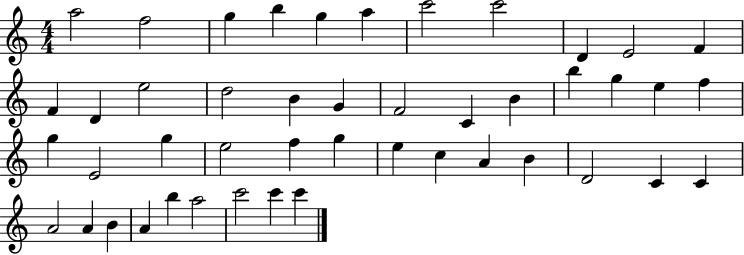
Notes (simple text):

A5/h F5/h G5/q B5/q G5/q A5/q C6/h C6/h D4/q E4/h F4/q F4/q D4/q E5/h D5/h B4/q G4/q F4/h C4/q B4/q B5/q G5/q E5/q F5/q G5/q E4/h G5/q E5/h F5/q G5/q E5/q C5/q A4/q B4/q D4/h C4/q C4/q A4/h A4/q B4/q A4/q B5/q A5/h C6/h C6/q C6/q